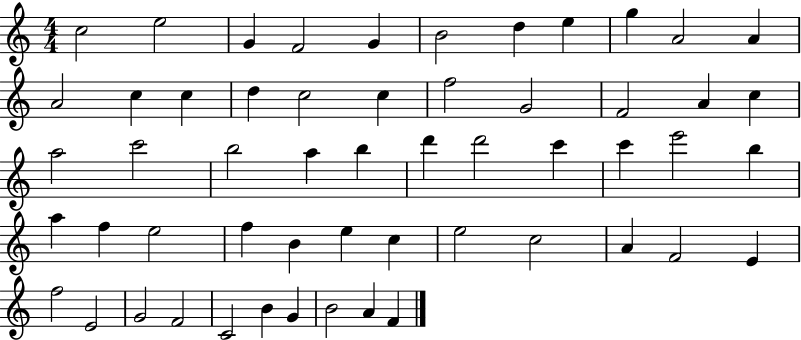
X:1
T:
M:4/4
L:1/8
K:C
c4 e4 | G2 F4 G2 | B4 d2 e2 | g2 A4 A2 |
A4 c2 c2 | d2 c4 c2 | f4 G4 | F4 A2 c2 |
a4 c'4 | b4 a2 b2 | d'2 d'4 c'2 | c'2 e'4 b2 |
a2 f2 e4 | f2 B2 e2 c2 | e4 c4 | A2 F4 E2 |
f4 E4 | G4 F4 | C4 B2 G2 | B4 A2 F2 |]